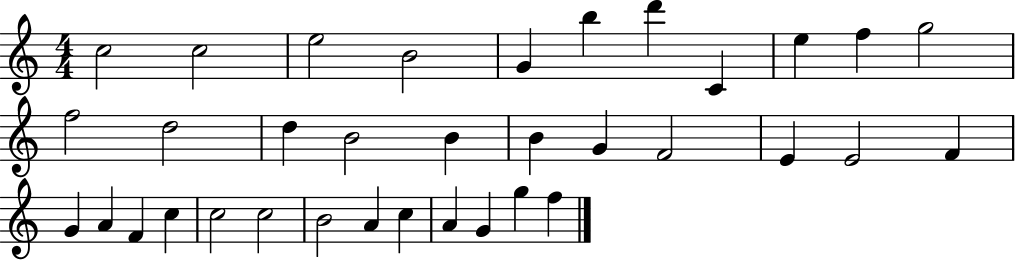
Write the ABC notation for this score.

X:1
T:
M:4/4
L:1/8
K:C
c4 c4 | e4 B4 | G2 b2 d'2 C2 | e2 f2 g4 |
f4 d4 | d2 B4 B2 | B2 G2 F4 | E2 E4 F2 |
G2 A2 F2 c2 | c4 c4 | B4 A2 c2 | A2 G2 g2 f2 |]